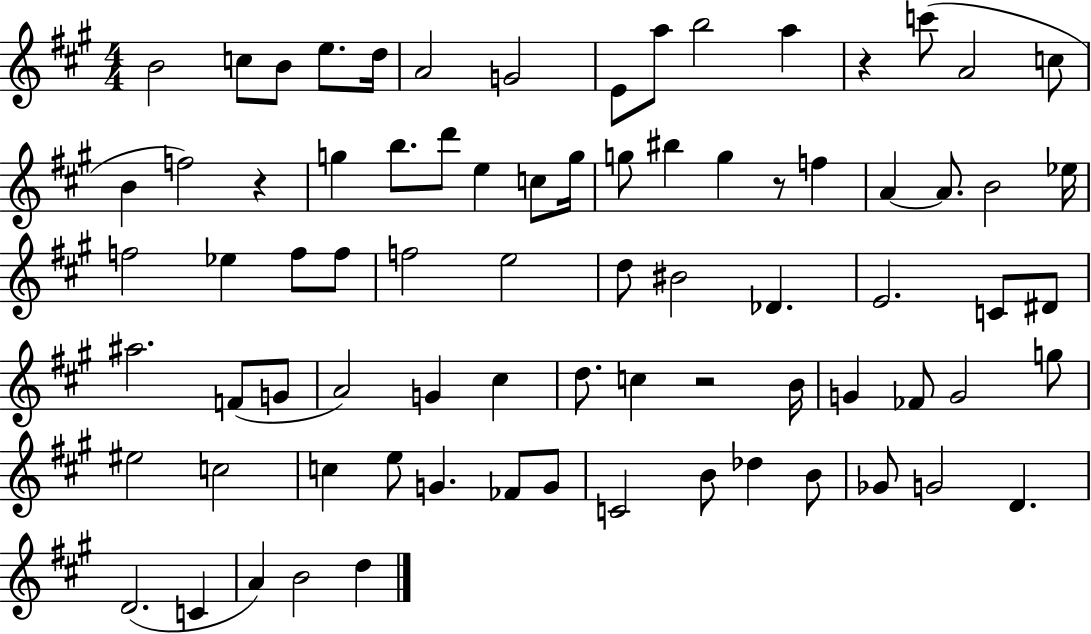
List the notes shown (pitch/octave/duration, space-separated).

B4/h C5/e B4/e E5/e. D5/s A4/h G4/h E4/e A5/e B5/h A5/q R/q C6/e A4/h C5/e B4/q F5/h R/q G5/q B5/e. D6/e E5/q C5/e G5/s G5/e B#5/q G5/q R/e F5/q A4/q A4/e. B4/h Eb5/s F5/h Eb5/q F5/e F5/e F5/h E5/h D5/e B#4/h Db4/q. E4/h. C4/e D#4/e A#5/h. F4/e G4/e A4/h G4/q C#5/q D5/e. C5/q R/h B4/s G4/q Fb4/e G4/h G5/e E#5/h C5/h C5/q E5/e G4/q. Fb4/e G4/e C4/h B4/e Db5/q B4/e Gb4/e G4/h D4/q. D4/h. C4/q A4/q B4/h D5/q